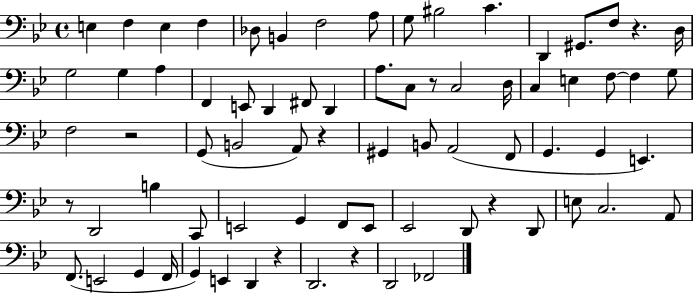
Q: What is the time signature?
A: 4/4